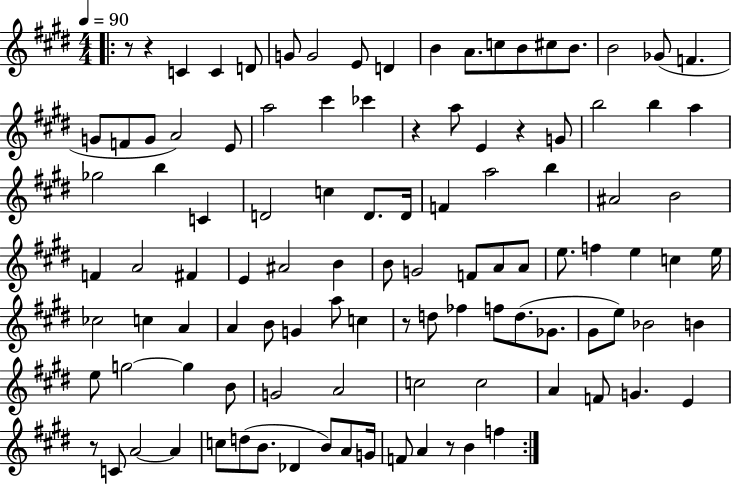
{
  \clef treble
  \numericTimeSignature
  \time 4/4
  \key e \major
  \tempo 4 = 90
  \repeat volta 2 { \bar ".|:" r8 r4 c'4 c'4 d'8 | g'8 g'2 e'8 d'4 | b'4 a'8. c''8 b'8 cis''8 b'8. | b'2 ges'8( f'4. | \break g'8 f'8 g'8 a'2) e'8 | a''2 cis'''4 ces'''4 | r4 a''8 e'4 r4 g'8 | b''2 b''4 a''4 | \break ges''2 b''4 c'4 | d'2 c''4 d'8. d'16 | f'4 a''2 b''4 | ais'2 b'2 | \break f'4 a'2 fis'4 | e'4 ais'2 b'4 | b'8 g'2 f'8 a'8 a'8 | e''8. f''4 e''4 c''4 e''16 | \break ces''2 c''4 a'4 | a'4 b'8 g'4 a''8 c''4 | r8 d''8 fes''4 f''8 d''8.( ges'8. | gis'8 e''8) bes'2 b'4 | \break e''8 g''2~ g''4 b'8 | g'2 a'2 | c''2 c''2 | a'4 f'8 g'4. e'4 | \break r8 c'8 a'2~ a'4 | c''8 d''8( b'8. des'4 b'8) a'8 g'16 | f'8 a'4 r8 b'4 f''4 | }
}